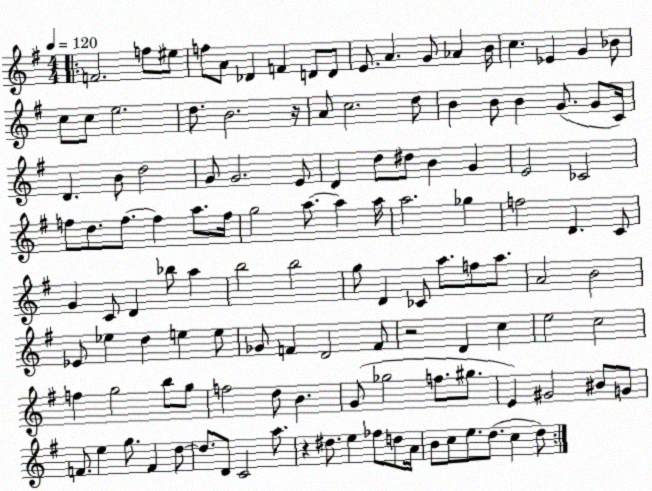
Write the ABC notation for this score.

X:1
T:
M:4/4
L:1/8
Q:1/4=120
K:G
|: =F6 =f ^e | =f A _D2 =F2 =D =D | E3/2 A3 G _A2 B/2 | c3 _E2 G2 _B |
c c e6 | d3/2 B6 z/2 | A c6 d | B2 B B2 (G3/2 G C/2) |
D3 B d4 | G G6 E | D2 d ^d B2 G2 | E4 _C4 |
=f d3/2 =f3/2- =f2 a3/2 =f/2 | g4 a3/2- a2 a/2 | a6 _g2 | =f4 D3 C |
G2 C D2 _b a2 | b4 b4 | g D2 _C a3/2 =f a3/2 | A4 B4 |
_E _e2 d2 =e2 =e | _G =F2 D4 =F | z4 D2 c2 | e4 c4 |
=f2 g4 b g | =f4 d B3 | (G _g4 =f3/2 ^g3/2 | E2) ^G4 ^B =G |
=F3/2 e2 g3/2 =F2 d- | d3/2 D C4 a3/2 | z2 ^d3/2 e2 _f =d A/2 | B c e3/2 (d3/2 c2 d) :|